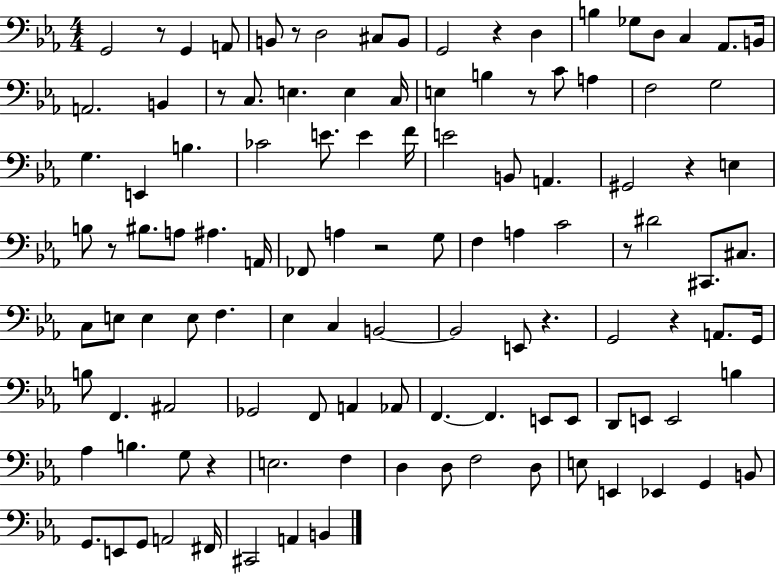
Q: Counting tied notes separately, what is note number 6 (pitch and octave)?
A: C#3